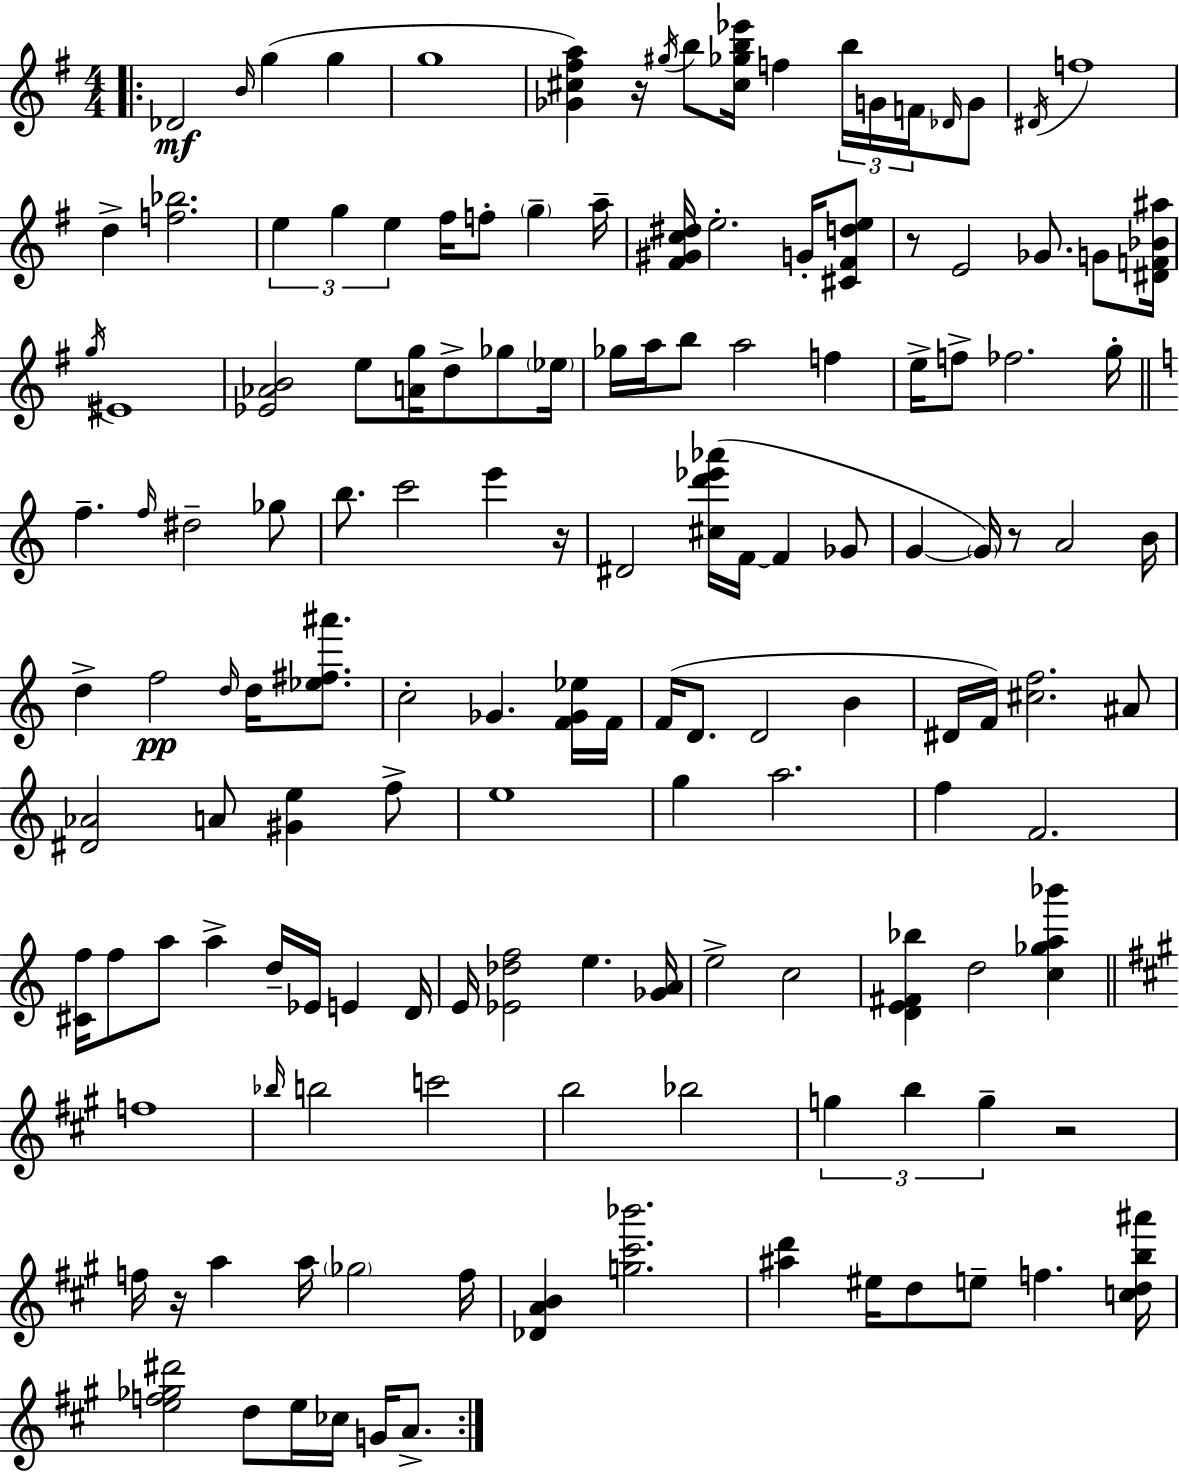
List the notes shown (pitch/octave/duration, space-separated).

Db4/h {B4/s} G5/q G5/q G5/w [Gb4,C#5,F#5,A5]/q R/s {G#5/s} B5/e [C#5,Gb5,B5,Eb6]/s F5/q 3(B5/s G4/s F4/s) {Db4/s} G4/e {D#4/s} F5/w D5/q [F5,Bb5]/h. 3(E5/q G5/q E5/q) F#5/s F5/e G5/q A5/s [F#4,G#4,C5,D#5]/s E5/h. G4/s [C#4,F#4,D5,E5]/e R/e E4/h Gb4/e. G4/e [D#4,F4,Bb4,A#5]/s {G5/s} E#4/w [Eb4,Ab4,B4]/h E5/e [A4,G5]/s D5/e Gb5/e Eb5/s Gb5/s A5/s B5/e A5/h F5/q E5/s F5/e Fb5/h. G5/s F5/q. {F5/s} D#5/h Gb5/e B5/e. C6/h E6/q R/s D#4/h [C#5,D6,Eb6,Ab6]/s F4/s F4/q Gb4/e G4/q G4/s R/e A4/h B4/s D5/q F5/h {D5/s} D5/s [Eb5,F#5,A#6]/e. C5/h Gb4/q. [F4,Gb4,Eb5]/s F4/s F4/s D4/e. D4/h B4/q D#4/s F4/s [C#5,F5]/h. A#4/e [D#4,Ab4]/h A4/e [G#4,E5]/q F5/e E5/w G5/q A5/h. F5/q F4/h. [C#4,F5]/s F5/e A5/e A5/q D5/s Eb4/s E4/q D4/s E4/s [Eb4,Db5,F5]/h E5/q. [Gb4,A4]/s E5/h C5/h [D4,E4,F#4,Bb5]/q D5/h [C5,Gb5,A5,Bb6]/q F5/w {Bb5/s} B5/h C6/h B5/h Bb5/h 3(G5/q B5/q G5/q) R/h F5/s R/s A5/q A5/s Gb5/h F5/s [Db4,A4,B4]/q [G5,C#6,Bb6]/h. [A#5,D6]/q E#5/s D5/e E5/e F5/q. [C5,D5,B5,A#6]/s [E5,F5,Gb5,D#6]/h D5/e E5/s Cb5/s G4/s A4/e.